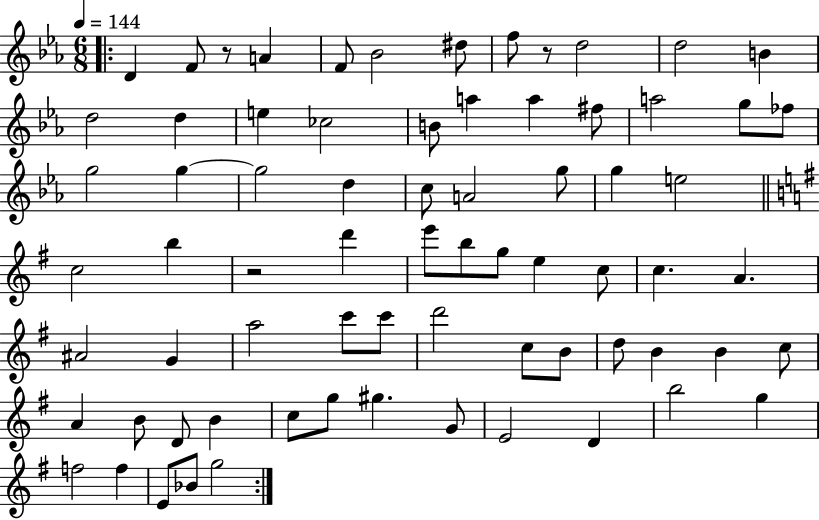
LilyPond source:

{
  \clef treble
  \numericTimeSignature
  \time 6/8
  \key ees \major
  \tempo 4 = 144
  \repeat volta 2 { \bar ".|:" d'4 f'8 r8 a'4 | f'8 bes'2 dis''8 | f''8 r8 d''2 | d''2 b'4 | \break d''2 d''4 | e''4 ces''2 | b'8 a''4 a''4 fis''8 | a''2 g''8 fes''8 | \break g''2 g''4~ | g''2 d''4 | c''8 a'2 g''8 | g''4 e''2 | \break \bar "||" \break \key e \minor c''2 b''4 | r2 d'''4 | e'''8 b''8 g''8 e''4 c''8 | c''4. a'4. | \break ais'2 g'4 | a''2 c'''8 c'''8 | d'''2 c''8 b'8 | d''8 b'4 b'4 c''8 | \break a'4 b'8 d'8 b'4 | c''8 g''8 gis''4. g'8 | e'2 d'4 | b''2 g''4 | \break f''2 f''4 | e'8 bes'8 g''2 | }
}